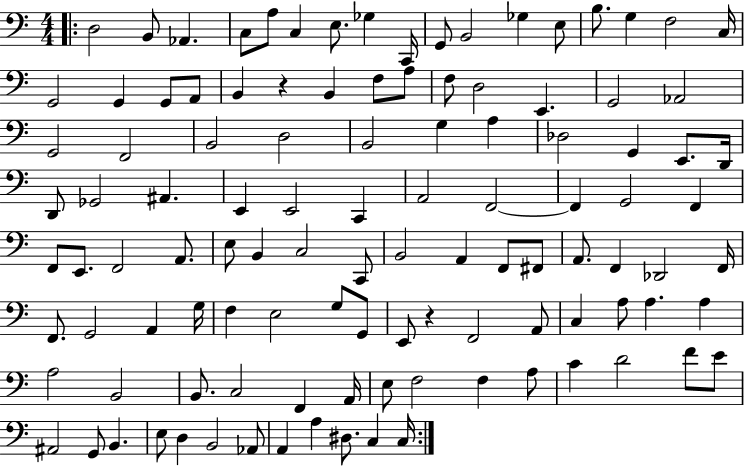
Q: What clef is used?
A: bass